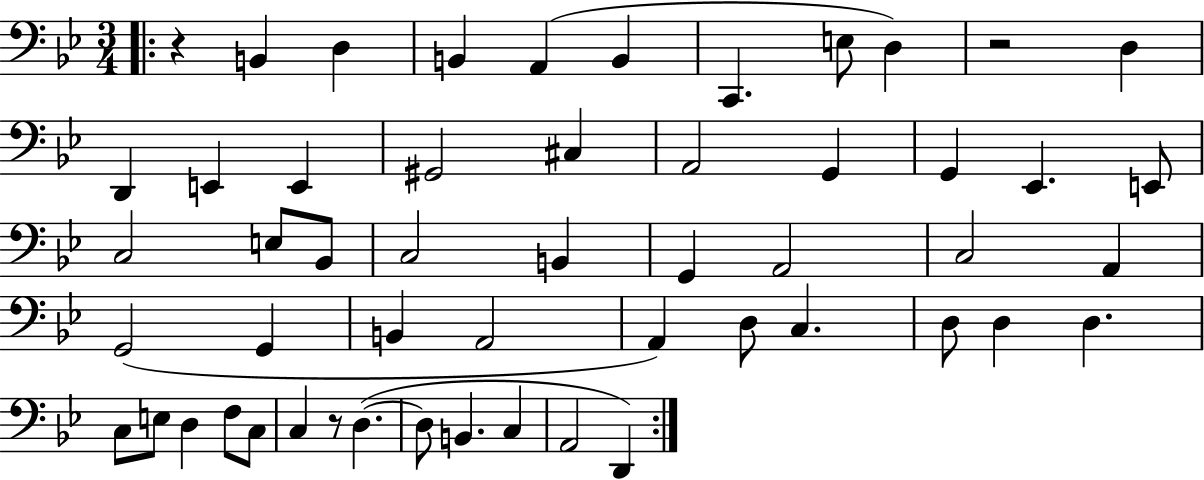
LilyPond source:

{
  \clef bass
  \numericTimeSignature
  \time 3/4
  \key bes \major
  \repeat volta 2 { \bar ".|:" r4 b,4 d4 | b,4 a,4( b,4 | c,4. e8 d4) | r2 d4 | \break d,4 e,4 e,4 | gis,2 cis4 | a,2 g,4 | g,4 ees,4. e,8 | \break c2 e8 bes,8 | c2 b,4 | g,4 a,2 | c2 a,4 | \break g,2( g,4 | b,4 a,2 | a,4) d8 c4. | d8 d4 d4. | \break c8 e8 d4 f8 c8 | c4 r8 d4.~( | d8 b,4. c4 | a,2 d,4) | \break }
}